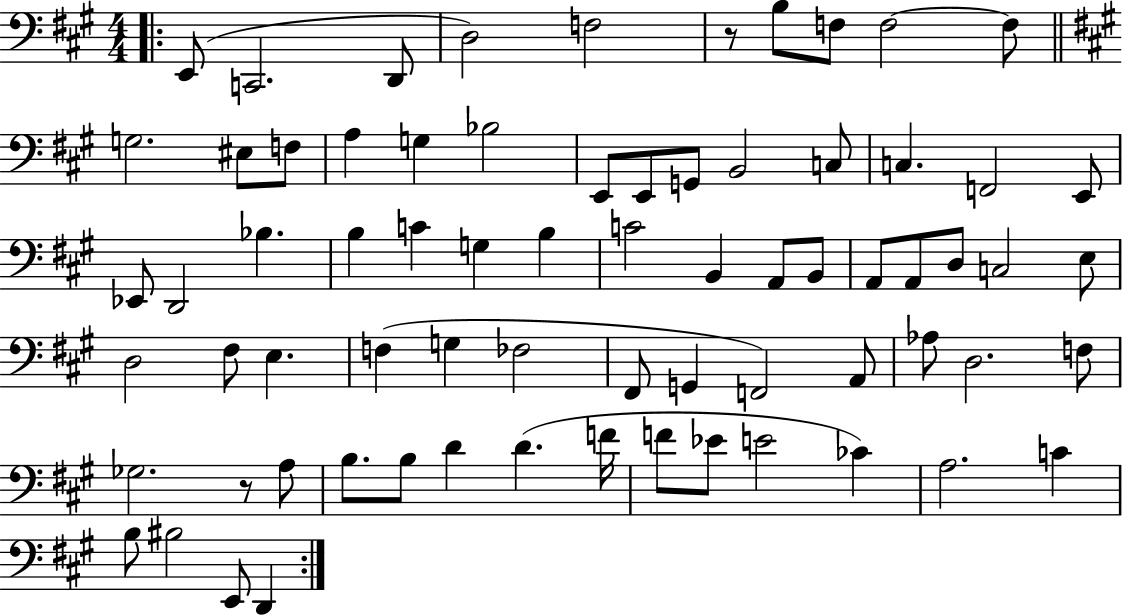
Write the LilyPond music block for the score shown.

{
  \clef bass
  \numericTimeSignature
  \time 4/4
  \key a \major
  \repeat volta 2 { \bar ".|:" e,8( c,2. d,8 | d2) f2 | r8 b8 f8 f2~ f8 | \bar "||" \break \key a \major g2. eis8 f8 | a4 g4 bes2 | e,8 e,8 g,8 b,2 c8 | c4. f,2 e,8 | \break ees,8 d,2 bes4. | b4 c'4 g4 b4 | c'2 b,4 a,8 b,8 | a,8 a,8 d8 c2 e8 | \break d2 fis8 e4. | f4( g4 fes2 | fis,8 g,4 f,2) a,8 | aes8 d2. f8 | \break ges2. r8 a8 | b8. b8 d'4 d'4.( f'16 | f'8 ees'8 e'2 ces'4) | a2. c'4 | \break b8 bis2 e,8 d,4 | }
}